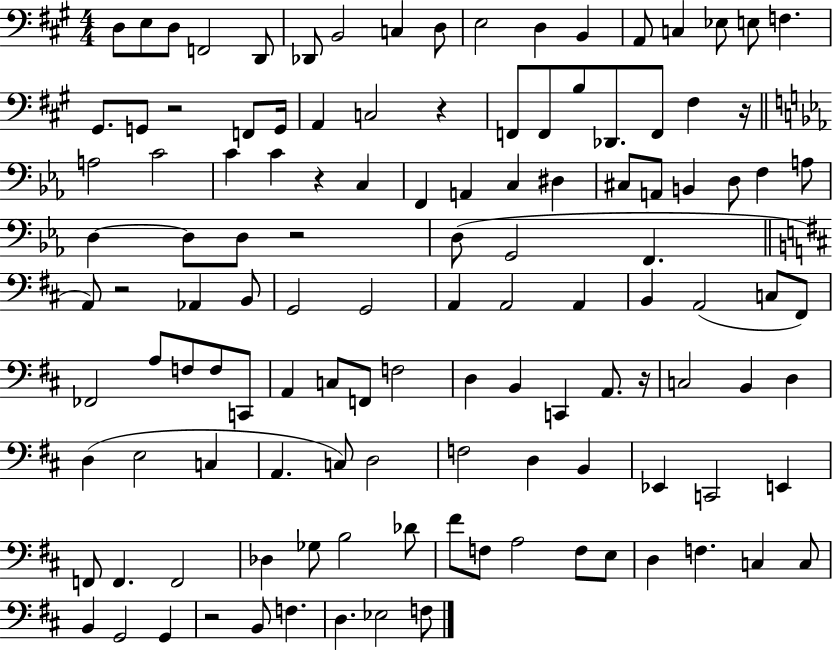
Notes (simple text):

D3/e E3/e D3/e F2/h D2/e Db2/e B2/h C3/q D3/e E3/h D3/q B2/q A2/e C3/q Eb3/e E3/e F3/q. G#2/e. G2/e R/h F2/e G2/s A2/q C3/h R/q F2/e F2/e B3/e Db2/e. F2/e F#3/q R/s A3/h C4/h C4/q C4/q R/q C3/q F2/q A2/q C3/q D#3/q C#3/e A2/e B2/q D3/e F3/q A3/e D3/q D3/e D3/e R/h D3/e G2/h F2/q. A2/e R/h Ab2/q B2/e G2/h G2/h A2/q A2/h A2/q B2/q A2/h C3/e F#2/e Fb2/h A3/e F3/e F3/e C2/e A2/q C3/e F2/e F3/h D3/q B2/q C2/q A2/e. R/s C3/h B2/q D3/q D3/q E3/h C3/q A2/q. C3/e D3/h F3/h D3/q B2/q Eb2/q C2/h E2/q F2/e F2/q. F2/h Db3/q Gb3/e B3/h Db4/e F#4/e F3/e A3/h F3/e E3/e D3/q F3/q. C3/q C3/e B2/q G2/h G2/q R/h B2/e F3/q. D3/q. Eb3/h F3/e